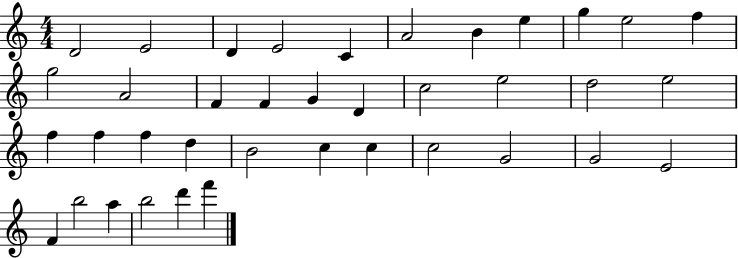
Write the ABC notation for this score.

X:1
T:
M:4/4
L:1/8
K:C
D4 E4 | D2 E4 C2 | A4 B2 e2 | g2 e4 f2 |
g4 A4 | F2 F2 G2 D2 | c4 e4 | d4 e4 |
f2 f2 f2 d2 | B4 c2 c2 | c4 G4 | G4 E4 |
F2 b4 a2 | b4 d'2 f'2 |]